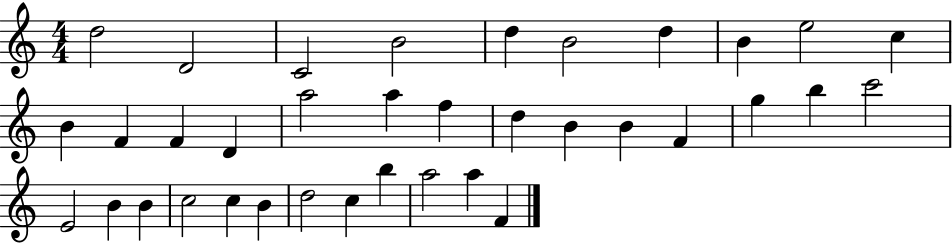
{
  \clef treble
  \numericTimeSignature
  \time 4/4
  \key c \major
  d''2 d'2 | c'2 b'2 | d''4 b'2 d''4 | b'4 e''2 c''4 | \break b'4 f'4 f'4 d'4 | a''2 a''4 f''4 | d''4 b'4 b'4 f'4 | g''4 b''4 c'''2 | \break e'2 b'4 b'4 | c''2 c''4 b'4 | d''2 c''4 b''4 | a''2 a''4 f'4 | \break \bar "|."
}